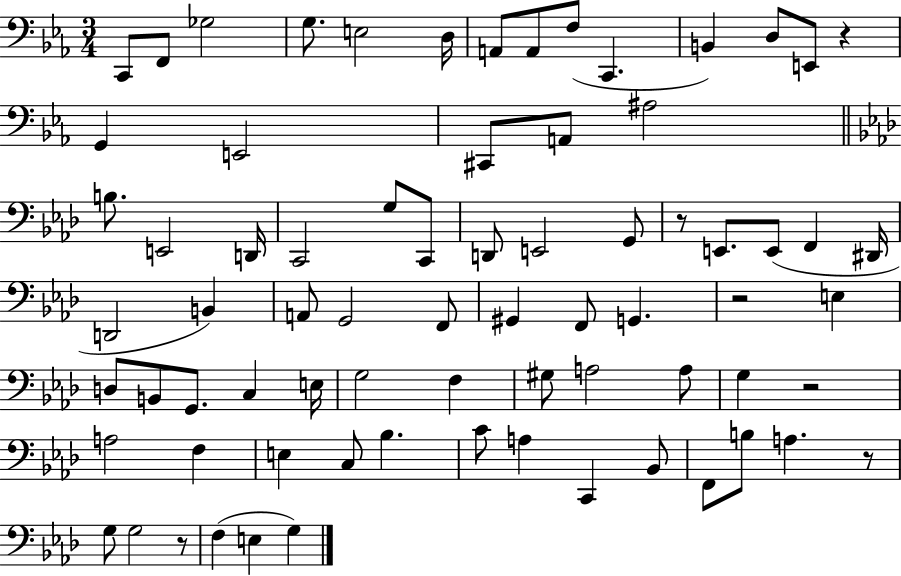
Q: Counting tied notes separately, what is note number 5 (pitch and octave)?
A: E3